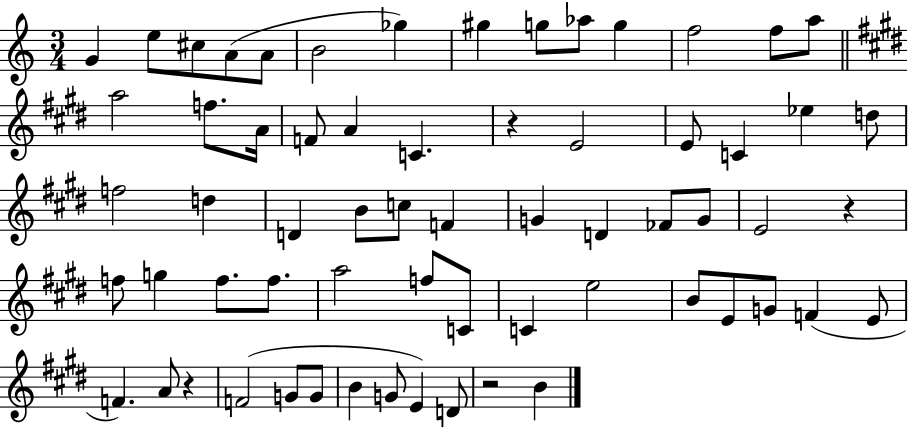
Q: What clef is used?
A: treble